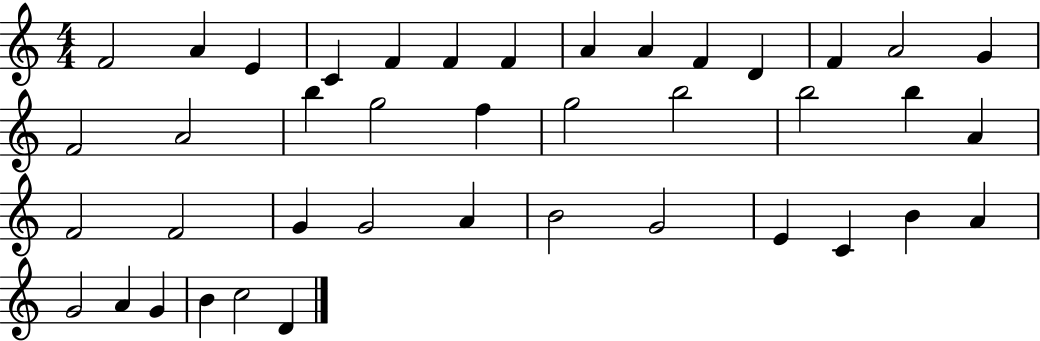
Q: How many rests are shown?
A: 0